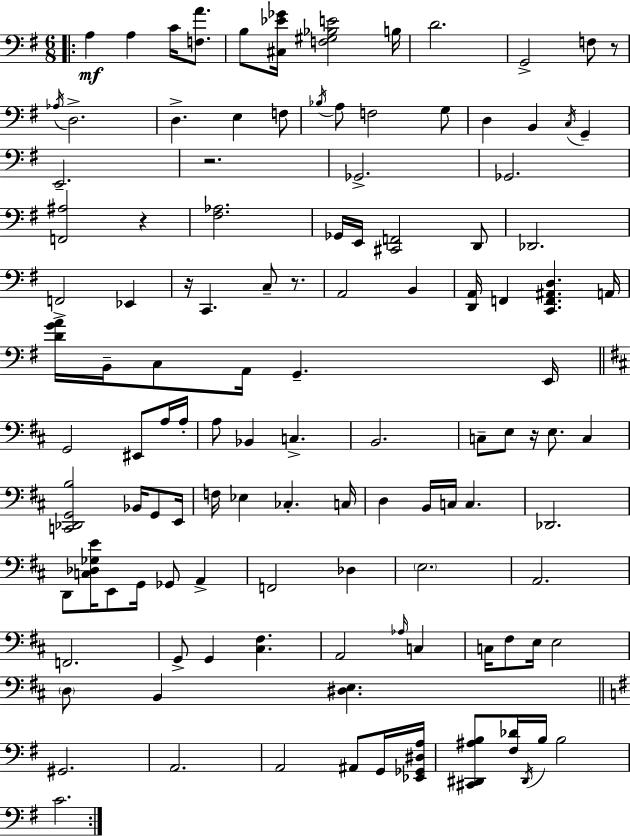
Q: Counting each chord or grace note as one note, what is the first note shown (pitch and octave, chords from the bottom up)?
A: A3